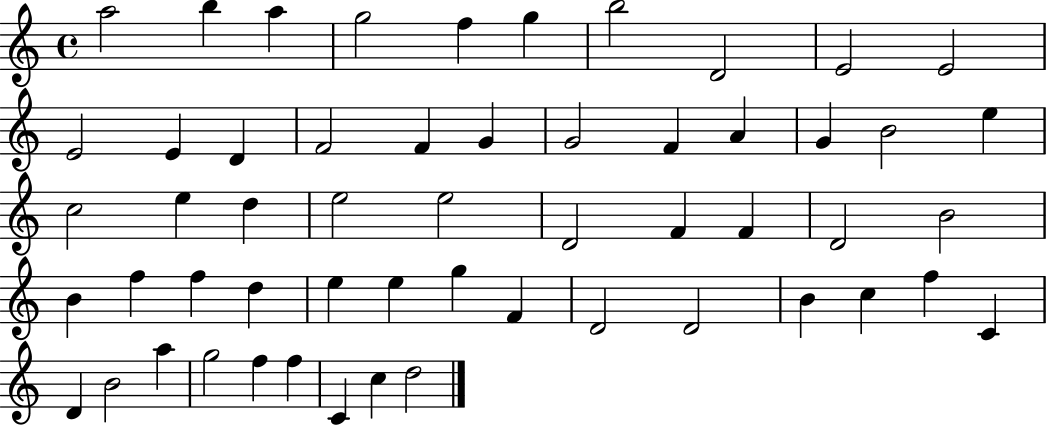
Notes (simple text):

A5/h B5/q A5/q G5/h F5/q G5/q B5/h D4/h E4/h E4/h E4/h E4/q D4/q F4/h F4/q G4/q G4/h F4/q A4/q G4/q B4/h E5/q C5/h E5/q D5/q E5/h E5/h D4/h F4/q F4/q D4/h B4/h B4/q F5/q F5/q D5/q E5/q E5/q G5/q F4/q D4/h D4/h B4/q C5/q F5/q C4/q D4/q B4/h A5/q G5/h F5/q F5/q C4/q C5/q D5/h